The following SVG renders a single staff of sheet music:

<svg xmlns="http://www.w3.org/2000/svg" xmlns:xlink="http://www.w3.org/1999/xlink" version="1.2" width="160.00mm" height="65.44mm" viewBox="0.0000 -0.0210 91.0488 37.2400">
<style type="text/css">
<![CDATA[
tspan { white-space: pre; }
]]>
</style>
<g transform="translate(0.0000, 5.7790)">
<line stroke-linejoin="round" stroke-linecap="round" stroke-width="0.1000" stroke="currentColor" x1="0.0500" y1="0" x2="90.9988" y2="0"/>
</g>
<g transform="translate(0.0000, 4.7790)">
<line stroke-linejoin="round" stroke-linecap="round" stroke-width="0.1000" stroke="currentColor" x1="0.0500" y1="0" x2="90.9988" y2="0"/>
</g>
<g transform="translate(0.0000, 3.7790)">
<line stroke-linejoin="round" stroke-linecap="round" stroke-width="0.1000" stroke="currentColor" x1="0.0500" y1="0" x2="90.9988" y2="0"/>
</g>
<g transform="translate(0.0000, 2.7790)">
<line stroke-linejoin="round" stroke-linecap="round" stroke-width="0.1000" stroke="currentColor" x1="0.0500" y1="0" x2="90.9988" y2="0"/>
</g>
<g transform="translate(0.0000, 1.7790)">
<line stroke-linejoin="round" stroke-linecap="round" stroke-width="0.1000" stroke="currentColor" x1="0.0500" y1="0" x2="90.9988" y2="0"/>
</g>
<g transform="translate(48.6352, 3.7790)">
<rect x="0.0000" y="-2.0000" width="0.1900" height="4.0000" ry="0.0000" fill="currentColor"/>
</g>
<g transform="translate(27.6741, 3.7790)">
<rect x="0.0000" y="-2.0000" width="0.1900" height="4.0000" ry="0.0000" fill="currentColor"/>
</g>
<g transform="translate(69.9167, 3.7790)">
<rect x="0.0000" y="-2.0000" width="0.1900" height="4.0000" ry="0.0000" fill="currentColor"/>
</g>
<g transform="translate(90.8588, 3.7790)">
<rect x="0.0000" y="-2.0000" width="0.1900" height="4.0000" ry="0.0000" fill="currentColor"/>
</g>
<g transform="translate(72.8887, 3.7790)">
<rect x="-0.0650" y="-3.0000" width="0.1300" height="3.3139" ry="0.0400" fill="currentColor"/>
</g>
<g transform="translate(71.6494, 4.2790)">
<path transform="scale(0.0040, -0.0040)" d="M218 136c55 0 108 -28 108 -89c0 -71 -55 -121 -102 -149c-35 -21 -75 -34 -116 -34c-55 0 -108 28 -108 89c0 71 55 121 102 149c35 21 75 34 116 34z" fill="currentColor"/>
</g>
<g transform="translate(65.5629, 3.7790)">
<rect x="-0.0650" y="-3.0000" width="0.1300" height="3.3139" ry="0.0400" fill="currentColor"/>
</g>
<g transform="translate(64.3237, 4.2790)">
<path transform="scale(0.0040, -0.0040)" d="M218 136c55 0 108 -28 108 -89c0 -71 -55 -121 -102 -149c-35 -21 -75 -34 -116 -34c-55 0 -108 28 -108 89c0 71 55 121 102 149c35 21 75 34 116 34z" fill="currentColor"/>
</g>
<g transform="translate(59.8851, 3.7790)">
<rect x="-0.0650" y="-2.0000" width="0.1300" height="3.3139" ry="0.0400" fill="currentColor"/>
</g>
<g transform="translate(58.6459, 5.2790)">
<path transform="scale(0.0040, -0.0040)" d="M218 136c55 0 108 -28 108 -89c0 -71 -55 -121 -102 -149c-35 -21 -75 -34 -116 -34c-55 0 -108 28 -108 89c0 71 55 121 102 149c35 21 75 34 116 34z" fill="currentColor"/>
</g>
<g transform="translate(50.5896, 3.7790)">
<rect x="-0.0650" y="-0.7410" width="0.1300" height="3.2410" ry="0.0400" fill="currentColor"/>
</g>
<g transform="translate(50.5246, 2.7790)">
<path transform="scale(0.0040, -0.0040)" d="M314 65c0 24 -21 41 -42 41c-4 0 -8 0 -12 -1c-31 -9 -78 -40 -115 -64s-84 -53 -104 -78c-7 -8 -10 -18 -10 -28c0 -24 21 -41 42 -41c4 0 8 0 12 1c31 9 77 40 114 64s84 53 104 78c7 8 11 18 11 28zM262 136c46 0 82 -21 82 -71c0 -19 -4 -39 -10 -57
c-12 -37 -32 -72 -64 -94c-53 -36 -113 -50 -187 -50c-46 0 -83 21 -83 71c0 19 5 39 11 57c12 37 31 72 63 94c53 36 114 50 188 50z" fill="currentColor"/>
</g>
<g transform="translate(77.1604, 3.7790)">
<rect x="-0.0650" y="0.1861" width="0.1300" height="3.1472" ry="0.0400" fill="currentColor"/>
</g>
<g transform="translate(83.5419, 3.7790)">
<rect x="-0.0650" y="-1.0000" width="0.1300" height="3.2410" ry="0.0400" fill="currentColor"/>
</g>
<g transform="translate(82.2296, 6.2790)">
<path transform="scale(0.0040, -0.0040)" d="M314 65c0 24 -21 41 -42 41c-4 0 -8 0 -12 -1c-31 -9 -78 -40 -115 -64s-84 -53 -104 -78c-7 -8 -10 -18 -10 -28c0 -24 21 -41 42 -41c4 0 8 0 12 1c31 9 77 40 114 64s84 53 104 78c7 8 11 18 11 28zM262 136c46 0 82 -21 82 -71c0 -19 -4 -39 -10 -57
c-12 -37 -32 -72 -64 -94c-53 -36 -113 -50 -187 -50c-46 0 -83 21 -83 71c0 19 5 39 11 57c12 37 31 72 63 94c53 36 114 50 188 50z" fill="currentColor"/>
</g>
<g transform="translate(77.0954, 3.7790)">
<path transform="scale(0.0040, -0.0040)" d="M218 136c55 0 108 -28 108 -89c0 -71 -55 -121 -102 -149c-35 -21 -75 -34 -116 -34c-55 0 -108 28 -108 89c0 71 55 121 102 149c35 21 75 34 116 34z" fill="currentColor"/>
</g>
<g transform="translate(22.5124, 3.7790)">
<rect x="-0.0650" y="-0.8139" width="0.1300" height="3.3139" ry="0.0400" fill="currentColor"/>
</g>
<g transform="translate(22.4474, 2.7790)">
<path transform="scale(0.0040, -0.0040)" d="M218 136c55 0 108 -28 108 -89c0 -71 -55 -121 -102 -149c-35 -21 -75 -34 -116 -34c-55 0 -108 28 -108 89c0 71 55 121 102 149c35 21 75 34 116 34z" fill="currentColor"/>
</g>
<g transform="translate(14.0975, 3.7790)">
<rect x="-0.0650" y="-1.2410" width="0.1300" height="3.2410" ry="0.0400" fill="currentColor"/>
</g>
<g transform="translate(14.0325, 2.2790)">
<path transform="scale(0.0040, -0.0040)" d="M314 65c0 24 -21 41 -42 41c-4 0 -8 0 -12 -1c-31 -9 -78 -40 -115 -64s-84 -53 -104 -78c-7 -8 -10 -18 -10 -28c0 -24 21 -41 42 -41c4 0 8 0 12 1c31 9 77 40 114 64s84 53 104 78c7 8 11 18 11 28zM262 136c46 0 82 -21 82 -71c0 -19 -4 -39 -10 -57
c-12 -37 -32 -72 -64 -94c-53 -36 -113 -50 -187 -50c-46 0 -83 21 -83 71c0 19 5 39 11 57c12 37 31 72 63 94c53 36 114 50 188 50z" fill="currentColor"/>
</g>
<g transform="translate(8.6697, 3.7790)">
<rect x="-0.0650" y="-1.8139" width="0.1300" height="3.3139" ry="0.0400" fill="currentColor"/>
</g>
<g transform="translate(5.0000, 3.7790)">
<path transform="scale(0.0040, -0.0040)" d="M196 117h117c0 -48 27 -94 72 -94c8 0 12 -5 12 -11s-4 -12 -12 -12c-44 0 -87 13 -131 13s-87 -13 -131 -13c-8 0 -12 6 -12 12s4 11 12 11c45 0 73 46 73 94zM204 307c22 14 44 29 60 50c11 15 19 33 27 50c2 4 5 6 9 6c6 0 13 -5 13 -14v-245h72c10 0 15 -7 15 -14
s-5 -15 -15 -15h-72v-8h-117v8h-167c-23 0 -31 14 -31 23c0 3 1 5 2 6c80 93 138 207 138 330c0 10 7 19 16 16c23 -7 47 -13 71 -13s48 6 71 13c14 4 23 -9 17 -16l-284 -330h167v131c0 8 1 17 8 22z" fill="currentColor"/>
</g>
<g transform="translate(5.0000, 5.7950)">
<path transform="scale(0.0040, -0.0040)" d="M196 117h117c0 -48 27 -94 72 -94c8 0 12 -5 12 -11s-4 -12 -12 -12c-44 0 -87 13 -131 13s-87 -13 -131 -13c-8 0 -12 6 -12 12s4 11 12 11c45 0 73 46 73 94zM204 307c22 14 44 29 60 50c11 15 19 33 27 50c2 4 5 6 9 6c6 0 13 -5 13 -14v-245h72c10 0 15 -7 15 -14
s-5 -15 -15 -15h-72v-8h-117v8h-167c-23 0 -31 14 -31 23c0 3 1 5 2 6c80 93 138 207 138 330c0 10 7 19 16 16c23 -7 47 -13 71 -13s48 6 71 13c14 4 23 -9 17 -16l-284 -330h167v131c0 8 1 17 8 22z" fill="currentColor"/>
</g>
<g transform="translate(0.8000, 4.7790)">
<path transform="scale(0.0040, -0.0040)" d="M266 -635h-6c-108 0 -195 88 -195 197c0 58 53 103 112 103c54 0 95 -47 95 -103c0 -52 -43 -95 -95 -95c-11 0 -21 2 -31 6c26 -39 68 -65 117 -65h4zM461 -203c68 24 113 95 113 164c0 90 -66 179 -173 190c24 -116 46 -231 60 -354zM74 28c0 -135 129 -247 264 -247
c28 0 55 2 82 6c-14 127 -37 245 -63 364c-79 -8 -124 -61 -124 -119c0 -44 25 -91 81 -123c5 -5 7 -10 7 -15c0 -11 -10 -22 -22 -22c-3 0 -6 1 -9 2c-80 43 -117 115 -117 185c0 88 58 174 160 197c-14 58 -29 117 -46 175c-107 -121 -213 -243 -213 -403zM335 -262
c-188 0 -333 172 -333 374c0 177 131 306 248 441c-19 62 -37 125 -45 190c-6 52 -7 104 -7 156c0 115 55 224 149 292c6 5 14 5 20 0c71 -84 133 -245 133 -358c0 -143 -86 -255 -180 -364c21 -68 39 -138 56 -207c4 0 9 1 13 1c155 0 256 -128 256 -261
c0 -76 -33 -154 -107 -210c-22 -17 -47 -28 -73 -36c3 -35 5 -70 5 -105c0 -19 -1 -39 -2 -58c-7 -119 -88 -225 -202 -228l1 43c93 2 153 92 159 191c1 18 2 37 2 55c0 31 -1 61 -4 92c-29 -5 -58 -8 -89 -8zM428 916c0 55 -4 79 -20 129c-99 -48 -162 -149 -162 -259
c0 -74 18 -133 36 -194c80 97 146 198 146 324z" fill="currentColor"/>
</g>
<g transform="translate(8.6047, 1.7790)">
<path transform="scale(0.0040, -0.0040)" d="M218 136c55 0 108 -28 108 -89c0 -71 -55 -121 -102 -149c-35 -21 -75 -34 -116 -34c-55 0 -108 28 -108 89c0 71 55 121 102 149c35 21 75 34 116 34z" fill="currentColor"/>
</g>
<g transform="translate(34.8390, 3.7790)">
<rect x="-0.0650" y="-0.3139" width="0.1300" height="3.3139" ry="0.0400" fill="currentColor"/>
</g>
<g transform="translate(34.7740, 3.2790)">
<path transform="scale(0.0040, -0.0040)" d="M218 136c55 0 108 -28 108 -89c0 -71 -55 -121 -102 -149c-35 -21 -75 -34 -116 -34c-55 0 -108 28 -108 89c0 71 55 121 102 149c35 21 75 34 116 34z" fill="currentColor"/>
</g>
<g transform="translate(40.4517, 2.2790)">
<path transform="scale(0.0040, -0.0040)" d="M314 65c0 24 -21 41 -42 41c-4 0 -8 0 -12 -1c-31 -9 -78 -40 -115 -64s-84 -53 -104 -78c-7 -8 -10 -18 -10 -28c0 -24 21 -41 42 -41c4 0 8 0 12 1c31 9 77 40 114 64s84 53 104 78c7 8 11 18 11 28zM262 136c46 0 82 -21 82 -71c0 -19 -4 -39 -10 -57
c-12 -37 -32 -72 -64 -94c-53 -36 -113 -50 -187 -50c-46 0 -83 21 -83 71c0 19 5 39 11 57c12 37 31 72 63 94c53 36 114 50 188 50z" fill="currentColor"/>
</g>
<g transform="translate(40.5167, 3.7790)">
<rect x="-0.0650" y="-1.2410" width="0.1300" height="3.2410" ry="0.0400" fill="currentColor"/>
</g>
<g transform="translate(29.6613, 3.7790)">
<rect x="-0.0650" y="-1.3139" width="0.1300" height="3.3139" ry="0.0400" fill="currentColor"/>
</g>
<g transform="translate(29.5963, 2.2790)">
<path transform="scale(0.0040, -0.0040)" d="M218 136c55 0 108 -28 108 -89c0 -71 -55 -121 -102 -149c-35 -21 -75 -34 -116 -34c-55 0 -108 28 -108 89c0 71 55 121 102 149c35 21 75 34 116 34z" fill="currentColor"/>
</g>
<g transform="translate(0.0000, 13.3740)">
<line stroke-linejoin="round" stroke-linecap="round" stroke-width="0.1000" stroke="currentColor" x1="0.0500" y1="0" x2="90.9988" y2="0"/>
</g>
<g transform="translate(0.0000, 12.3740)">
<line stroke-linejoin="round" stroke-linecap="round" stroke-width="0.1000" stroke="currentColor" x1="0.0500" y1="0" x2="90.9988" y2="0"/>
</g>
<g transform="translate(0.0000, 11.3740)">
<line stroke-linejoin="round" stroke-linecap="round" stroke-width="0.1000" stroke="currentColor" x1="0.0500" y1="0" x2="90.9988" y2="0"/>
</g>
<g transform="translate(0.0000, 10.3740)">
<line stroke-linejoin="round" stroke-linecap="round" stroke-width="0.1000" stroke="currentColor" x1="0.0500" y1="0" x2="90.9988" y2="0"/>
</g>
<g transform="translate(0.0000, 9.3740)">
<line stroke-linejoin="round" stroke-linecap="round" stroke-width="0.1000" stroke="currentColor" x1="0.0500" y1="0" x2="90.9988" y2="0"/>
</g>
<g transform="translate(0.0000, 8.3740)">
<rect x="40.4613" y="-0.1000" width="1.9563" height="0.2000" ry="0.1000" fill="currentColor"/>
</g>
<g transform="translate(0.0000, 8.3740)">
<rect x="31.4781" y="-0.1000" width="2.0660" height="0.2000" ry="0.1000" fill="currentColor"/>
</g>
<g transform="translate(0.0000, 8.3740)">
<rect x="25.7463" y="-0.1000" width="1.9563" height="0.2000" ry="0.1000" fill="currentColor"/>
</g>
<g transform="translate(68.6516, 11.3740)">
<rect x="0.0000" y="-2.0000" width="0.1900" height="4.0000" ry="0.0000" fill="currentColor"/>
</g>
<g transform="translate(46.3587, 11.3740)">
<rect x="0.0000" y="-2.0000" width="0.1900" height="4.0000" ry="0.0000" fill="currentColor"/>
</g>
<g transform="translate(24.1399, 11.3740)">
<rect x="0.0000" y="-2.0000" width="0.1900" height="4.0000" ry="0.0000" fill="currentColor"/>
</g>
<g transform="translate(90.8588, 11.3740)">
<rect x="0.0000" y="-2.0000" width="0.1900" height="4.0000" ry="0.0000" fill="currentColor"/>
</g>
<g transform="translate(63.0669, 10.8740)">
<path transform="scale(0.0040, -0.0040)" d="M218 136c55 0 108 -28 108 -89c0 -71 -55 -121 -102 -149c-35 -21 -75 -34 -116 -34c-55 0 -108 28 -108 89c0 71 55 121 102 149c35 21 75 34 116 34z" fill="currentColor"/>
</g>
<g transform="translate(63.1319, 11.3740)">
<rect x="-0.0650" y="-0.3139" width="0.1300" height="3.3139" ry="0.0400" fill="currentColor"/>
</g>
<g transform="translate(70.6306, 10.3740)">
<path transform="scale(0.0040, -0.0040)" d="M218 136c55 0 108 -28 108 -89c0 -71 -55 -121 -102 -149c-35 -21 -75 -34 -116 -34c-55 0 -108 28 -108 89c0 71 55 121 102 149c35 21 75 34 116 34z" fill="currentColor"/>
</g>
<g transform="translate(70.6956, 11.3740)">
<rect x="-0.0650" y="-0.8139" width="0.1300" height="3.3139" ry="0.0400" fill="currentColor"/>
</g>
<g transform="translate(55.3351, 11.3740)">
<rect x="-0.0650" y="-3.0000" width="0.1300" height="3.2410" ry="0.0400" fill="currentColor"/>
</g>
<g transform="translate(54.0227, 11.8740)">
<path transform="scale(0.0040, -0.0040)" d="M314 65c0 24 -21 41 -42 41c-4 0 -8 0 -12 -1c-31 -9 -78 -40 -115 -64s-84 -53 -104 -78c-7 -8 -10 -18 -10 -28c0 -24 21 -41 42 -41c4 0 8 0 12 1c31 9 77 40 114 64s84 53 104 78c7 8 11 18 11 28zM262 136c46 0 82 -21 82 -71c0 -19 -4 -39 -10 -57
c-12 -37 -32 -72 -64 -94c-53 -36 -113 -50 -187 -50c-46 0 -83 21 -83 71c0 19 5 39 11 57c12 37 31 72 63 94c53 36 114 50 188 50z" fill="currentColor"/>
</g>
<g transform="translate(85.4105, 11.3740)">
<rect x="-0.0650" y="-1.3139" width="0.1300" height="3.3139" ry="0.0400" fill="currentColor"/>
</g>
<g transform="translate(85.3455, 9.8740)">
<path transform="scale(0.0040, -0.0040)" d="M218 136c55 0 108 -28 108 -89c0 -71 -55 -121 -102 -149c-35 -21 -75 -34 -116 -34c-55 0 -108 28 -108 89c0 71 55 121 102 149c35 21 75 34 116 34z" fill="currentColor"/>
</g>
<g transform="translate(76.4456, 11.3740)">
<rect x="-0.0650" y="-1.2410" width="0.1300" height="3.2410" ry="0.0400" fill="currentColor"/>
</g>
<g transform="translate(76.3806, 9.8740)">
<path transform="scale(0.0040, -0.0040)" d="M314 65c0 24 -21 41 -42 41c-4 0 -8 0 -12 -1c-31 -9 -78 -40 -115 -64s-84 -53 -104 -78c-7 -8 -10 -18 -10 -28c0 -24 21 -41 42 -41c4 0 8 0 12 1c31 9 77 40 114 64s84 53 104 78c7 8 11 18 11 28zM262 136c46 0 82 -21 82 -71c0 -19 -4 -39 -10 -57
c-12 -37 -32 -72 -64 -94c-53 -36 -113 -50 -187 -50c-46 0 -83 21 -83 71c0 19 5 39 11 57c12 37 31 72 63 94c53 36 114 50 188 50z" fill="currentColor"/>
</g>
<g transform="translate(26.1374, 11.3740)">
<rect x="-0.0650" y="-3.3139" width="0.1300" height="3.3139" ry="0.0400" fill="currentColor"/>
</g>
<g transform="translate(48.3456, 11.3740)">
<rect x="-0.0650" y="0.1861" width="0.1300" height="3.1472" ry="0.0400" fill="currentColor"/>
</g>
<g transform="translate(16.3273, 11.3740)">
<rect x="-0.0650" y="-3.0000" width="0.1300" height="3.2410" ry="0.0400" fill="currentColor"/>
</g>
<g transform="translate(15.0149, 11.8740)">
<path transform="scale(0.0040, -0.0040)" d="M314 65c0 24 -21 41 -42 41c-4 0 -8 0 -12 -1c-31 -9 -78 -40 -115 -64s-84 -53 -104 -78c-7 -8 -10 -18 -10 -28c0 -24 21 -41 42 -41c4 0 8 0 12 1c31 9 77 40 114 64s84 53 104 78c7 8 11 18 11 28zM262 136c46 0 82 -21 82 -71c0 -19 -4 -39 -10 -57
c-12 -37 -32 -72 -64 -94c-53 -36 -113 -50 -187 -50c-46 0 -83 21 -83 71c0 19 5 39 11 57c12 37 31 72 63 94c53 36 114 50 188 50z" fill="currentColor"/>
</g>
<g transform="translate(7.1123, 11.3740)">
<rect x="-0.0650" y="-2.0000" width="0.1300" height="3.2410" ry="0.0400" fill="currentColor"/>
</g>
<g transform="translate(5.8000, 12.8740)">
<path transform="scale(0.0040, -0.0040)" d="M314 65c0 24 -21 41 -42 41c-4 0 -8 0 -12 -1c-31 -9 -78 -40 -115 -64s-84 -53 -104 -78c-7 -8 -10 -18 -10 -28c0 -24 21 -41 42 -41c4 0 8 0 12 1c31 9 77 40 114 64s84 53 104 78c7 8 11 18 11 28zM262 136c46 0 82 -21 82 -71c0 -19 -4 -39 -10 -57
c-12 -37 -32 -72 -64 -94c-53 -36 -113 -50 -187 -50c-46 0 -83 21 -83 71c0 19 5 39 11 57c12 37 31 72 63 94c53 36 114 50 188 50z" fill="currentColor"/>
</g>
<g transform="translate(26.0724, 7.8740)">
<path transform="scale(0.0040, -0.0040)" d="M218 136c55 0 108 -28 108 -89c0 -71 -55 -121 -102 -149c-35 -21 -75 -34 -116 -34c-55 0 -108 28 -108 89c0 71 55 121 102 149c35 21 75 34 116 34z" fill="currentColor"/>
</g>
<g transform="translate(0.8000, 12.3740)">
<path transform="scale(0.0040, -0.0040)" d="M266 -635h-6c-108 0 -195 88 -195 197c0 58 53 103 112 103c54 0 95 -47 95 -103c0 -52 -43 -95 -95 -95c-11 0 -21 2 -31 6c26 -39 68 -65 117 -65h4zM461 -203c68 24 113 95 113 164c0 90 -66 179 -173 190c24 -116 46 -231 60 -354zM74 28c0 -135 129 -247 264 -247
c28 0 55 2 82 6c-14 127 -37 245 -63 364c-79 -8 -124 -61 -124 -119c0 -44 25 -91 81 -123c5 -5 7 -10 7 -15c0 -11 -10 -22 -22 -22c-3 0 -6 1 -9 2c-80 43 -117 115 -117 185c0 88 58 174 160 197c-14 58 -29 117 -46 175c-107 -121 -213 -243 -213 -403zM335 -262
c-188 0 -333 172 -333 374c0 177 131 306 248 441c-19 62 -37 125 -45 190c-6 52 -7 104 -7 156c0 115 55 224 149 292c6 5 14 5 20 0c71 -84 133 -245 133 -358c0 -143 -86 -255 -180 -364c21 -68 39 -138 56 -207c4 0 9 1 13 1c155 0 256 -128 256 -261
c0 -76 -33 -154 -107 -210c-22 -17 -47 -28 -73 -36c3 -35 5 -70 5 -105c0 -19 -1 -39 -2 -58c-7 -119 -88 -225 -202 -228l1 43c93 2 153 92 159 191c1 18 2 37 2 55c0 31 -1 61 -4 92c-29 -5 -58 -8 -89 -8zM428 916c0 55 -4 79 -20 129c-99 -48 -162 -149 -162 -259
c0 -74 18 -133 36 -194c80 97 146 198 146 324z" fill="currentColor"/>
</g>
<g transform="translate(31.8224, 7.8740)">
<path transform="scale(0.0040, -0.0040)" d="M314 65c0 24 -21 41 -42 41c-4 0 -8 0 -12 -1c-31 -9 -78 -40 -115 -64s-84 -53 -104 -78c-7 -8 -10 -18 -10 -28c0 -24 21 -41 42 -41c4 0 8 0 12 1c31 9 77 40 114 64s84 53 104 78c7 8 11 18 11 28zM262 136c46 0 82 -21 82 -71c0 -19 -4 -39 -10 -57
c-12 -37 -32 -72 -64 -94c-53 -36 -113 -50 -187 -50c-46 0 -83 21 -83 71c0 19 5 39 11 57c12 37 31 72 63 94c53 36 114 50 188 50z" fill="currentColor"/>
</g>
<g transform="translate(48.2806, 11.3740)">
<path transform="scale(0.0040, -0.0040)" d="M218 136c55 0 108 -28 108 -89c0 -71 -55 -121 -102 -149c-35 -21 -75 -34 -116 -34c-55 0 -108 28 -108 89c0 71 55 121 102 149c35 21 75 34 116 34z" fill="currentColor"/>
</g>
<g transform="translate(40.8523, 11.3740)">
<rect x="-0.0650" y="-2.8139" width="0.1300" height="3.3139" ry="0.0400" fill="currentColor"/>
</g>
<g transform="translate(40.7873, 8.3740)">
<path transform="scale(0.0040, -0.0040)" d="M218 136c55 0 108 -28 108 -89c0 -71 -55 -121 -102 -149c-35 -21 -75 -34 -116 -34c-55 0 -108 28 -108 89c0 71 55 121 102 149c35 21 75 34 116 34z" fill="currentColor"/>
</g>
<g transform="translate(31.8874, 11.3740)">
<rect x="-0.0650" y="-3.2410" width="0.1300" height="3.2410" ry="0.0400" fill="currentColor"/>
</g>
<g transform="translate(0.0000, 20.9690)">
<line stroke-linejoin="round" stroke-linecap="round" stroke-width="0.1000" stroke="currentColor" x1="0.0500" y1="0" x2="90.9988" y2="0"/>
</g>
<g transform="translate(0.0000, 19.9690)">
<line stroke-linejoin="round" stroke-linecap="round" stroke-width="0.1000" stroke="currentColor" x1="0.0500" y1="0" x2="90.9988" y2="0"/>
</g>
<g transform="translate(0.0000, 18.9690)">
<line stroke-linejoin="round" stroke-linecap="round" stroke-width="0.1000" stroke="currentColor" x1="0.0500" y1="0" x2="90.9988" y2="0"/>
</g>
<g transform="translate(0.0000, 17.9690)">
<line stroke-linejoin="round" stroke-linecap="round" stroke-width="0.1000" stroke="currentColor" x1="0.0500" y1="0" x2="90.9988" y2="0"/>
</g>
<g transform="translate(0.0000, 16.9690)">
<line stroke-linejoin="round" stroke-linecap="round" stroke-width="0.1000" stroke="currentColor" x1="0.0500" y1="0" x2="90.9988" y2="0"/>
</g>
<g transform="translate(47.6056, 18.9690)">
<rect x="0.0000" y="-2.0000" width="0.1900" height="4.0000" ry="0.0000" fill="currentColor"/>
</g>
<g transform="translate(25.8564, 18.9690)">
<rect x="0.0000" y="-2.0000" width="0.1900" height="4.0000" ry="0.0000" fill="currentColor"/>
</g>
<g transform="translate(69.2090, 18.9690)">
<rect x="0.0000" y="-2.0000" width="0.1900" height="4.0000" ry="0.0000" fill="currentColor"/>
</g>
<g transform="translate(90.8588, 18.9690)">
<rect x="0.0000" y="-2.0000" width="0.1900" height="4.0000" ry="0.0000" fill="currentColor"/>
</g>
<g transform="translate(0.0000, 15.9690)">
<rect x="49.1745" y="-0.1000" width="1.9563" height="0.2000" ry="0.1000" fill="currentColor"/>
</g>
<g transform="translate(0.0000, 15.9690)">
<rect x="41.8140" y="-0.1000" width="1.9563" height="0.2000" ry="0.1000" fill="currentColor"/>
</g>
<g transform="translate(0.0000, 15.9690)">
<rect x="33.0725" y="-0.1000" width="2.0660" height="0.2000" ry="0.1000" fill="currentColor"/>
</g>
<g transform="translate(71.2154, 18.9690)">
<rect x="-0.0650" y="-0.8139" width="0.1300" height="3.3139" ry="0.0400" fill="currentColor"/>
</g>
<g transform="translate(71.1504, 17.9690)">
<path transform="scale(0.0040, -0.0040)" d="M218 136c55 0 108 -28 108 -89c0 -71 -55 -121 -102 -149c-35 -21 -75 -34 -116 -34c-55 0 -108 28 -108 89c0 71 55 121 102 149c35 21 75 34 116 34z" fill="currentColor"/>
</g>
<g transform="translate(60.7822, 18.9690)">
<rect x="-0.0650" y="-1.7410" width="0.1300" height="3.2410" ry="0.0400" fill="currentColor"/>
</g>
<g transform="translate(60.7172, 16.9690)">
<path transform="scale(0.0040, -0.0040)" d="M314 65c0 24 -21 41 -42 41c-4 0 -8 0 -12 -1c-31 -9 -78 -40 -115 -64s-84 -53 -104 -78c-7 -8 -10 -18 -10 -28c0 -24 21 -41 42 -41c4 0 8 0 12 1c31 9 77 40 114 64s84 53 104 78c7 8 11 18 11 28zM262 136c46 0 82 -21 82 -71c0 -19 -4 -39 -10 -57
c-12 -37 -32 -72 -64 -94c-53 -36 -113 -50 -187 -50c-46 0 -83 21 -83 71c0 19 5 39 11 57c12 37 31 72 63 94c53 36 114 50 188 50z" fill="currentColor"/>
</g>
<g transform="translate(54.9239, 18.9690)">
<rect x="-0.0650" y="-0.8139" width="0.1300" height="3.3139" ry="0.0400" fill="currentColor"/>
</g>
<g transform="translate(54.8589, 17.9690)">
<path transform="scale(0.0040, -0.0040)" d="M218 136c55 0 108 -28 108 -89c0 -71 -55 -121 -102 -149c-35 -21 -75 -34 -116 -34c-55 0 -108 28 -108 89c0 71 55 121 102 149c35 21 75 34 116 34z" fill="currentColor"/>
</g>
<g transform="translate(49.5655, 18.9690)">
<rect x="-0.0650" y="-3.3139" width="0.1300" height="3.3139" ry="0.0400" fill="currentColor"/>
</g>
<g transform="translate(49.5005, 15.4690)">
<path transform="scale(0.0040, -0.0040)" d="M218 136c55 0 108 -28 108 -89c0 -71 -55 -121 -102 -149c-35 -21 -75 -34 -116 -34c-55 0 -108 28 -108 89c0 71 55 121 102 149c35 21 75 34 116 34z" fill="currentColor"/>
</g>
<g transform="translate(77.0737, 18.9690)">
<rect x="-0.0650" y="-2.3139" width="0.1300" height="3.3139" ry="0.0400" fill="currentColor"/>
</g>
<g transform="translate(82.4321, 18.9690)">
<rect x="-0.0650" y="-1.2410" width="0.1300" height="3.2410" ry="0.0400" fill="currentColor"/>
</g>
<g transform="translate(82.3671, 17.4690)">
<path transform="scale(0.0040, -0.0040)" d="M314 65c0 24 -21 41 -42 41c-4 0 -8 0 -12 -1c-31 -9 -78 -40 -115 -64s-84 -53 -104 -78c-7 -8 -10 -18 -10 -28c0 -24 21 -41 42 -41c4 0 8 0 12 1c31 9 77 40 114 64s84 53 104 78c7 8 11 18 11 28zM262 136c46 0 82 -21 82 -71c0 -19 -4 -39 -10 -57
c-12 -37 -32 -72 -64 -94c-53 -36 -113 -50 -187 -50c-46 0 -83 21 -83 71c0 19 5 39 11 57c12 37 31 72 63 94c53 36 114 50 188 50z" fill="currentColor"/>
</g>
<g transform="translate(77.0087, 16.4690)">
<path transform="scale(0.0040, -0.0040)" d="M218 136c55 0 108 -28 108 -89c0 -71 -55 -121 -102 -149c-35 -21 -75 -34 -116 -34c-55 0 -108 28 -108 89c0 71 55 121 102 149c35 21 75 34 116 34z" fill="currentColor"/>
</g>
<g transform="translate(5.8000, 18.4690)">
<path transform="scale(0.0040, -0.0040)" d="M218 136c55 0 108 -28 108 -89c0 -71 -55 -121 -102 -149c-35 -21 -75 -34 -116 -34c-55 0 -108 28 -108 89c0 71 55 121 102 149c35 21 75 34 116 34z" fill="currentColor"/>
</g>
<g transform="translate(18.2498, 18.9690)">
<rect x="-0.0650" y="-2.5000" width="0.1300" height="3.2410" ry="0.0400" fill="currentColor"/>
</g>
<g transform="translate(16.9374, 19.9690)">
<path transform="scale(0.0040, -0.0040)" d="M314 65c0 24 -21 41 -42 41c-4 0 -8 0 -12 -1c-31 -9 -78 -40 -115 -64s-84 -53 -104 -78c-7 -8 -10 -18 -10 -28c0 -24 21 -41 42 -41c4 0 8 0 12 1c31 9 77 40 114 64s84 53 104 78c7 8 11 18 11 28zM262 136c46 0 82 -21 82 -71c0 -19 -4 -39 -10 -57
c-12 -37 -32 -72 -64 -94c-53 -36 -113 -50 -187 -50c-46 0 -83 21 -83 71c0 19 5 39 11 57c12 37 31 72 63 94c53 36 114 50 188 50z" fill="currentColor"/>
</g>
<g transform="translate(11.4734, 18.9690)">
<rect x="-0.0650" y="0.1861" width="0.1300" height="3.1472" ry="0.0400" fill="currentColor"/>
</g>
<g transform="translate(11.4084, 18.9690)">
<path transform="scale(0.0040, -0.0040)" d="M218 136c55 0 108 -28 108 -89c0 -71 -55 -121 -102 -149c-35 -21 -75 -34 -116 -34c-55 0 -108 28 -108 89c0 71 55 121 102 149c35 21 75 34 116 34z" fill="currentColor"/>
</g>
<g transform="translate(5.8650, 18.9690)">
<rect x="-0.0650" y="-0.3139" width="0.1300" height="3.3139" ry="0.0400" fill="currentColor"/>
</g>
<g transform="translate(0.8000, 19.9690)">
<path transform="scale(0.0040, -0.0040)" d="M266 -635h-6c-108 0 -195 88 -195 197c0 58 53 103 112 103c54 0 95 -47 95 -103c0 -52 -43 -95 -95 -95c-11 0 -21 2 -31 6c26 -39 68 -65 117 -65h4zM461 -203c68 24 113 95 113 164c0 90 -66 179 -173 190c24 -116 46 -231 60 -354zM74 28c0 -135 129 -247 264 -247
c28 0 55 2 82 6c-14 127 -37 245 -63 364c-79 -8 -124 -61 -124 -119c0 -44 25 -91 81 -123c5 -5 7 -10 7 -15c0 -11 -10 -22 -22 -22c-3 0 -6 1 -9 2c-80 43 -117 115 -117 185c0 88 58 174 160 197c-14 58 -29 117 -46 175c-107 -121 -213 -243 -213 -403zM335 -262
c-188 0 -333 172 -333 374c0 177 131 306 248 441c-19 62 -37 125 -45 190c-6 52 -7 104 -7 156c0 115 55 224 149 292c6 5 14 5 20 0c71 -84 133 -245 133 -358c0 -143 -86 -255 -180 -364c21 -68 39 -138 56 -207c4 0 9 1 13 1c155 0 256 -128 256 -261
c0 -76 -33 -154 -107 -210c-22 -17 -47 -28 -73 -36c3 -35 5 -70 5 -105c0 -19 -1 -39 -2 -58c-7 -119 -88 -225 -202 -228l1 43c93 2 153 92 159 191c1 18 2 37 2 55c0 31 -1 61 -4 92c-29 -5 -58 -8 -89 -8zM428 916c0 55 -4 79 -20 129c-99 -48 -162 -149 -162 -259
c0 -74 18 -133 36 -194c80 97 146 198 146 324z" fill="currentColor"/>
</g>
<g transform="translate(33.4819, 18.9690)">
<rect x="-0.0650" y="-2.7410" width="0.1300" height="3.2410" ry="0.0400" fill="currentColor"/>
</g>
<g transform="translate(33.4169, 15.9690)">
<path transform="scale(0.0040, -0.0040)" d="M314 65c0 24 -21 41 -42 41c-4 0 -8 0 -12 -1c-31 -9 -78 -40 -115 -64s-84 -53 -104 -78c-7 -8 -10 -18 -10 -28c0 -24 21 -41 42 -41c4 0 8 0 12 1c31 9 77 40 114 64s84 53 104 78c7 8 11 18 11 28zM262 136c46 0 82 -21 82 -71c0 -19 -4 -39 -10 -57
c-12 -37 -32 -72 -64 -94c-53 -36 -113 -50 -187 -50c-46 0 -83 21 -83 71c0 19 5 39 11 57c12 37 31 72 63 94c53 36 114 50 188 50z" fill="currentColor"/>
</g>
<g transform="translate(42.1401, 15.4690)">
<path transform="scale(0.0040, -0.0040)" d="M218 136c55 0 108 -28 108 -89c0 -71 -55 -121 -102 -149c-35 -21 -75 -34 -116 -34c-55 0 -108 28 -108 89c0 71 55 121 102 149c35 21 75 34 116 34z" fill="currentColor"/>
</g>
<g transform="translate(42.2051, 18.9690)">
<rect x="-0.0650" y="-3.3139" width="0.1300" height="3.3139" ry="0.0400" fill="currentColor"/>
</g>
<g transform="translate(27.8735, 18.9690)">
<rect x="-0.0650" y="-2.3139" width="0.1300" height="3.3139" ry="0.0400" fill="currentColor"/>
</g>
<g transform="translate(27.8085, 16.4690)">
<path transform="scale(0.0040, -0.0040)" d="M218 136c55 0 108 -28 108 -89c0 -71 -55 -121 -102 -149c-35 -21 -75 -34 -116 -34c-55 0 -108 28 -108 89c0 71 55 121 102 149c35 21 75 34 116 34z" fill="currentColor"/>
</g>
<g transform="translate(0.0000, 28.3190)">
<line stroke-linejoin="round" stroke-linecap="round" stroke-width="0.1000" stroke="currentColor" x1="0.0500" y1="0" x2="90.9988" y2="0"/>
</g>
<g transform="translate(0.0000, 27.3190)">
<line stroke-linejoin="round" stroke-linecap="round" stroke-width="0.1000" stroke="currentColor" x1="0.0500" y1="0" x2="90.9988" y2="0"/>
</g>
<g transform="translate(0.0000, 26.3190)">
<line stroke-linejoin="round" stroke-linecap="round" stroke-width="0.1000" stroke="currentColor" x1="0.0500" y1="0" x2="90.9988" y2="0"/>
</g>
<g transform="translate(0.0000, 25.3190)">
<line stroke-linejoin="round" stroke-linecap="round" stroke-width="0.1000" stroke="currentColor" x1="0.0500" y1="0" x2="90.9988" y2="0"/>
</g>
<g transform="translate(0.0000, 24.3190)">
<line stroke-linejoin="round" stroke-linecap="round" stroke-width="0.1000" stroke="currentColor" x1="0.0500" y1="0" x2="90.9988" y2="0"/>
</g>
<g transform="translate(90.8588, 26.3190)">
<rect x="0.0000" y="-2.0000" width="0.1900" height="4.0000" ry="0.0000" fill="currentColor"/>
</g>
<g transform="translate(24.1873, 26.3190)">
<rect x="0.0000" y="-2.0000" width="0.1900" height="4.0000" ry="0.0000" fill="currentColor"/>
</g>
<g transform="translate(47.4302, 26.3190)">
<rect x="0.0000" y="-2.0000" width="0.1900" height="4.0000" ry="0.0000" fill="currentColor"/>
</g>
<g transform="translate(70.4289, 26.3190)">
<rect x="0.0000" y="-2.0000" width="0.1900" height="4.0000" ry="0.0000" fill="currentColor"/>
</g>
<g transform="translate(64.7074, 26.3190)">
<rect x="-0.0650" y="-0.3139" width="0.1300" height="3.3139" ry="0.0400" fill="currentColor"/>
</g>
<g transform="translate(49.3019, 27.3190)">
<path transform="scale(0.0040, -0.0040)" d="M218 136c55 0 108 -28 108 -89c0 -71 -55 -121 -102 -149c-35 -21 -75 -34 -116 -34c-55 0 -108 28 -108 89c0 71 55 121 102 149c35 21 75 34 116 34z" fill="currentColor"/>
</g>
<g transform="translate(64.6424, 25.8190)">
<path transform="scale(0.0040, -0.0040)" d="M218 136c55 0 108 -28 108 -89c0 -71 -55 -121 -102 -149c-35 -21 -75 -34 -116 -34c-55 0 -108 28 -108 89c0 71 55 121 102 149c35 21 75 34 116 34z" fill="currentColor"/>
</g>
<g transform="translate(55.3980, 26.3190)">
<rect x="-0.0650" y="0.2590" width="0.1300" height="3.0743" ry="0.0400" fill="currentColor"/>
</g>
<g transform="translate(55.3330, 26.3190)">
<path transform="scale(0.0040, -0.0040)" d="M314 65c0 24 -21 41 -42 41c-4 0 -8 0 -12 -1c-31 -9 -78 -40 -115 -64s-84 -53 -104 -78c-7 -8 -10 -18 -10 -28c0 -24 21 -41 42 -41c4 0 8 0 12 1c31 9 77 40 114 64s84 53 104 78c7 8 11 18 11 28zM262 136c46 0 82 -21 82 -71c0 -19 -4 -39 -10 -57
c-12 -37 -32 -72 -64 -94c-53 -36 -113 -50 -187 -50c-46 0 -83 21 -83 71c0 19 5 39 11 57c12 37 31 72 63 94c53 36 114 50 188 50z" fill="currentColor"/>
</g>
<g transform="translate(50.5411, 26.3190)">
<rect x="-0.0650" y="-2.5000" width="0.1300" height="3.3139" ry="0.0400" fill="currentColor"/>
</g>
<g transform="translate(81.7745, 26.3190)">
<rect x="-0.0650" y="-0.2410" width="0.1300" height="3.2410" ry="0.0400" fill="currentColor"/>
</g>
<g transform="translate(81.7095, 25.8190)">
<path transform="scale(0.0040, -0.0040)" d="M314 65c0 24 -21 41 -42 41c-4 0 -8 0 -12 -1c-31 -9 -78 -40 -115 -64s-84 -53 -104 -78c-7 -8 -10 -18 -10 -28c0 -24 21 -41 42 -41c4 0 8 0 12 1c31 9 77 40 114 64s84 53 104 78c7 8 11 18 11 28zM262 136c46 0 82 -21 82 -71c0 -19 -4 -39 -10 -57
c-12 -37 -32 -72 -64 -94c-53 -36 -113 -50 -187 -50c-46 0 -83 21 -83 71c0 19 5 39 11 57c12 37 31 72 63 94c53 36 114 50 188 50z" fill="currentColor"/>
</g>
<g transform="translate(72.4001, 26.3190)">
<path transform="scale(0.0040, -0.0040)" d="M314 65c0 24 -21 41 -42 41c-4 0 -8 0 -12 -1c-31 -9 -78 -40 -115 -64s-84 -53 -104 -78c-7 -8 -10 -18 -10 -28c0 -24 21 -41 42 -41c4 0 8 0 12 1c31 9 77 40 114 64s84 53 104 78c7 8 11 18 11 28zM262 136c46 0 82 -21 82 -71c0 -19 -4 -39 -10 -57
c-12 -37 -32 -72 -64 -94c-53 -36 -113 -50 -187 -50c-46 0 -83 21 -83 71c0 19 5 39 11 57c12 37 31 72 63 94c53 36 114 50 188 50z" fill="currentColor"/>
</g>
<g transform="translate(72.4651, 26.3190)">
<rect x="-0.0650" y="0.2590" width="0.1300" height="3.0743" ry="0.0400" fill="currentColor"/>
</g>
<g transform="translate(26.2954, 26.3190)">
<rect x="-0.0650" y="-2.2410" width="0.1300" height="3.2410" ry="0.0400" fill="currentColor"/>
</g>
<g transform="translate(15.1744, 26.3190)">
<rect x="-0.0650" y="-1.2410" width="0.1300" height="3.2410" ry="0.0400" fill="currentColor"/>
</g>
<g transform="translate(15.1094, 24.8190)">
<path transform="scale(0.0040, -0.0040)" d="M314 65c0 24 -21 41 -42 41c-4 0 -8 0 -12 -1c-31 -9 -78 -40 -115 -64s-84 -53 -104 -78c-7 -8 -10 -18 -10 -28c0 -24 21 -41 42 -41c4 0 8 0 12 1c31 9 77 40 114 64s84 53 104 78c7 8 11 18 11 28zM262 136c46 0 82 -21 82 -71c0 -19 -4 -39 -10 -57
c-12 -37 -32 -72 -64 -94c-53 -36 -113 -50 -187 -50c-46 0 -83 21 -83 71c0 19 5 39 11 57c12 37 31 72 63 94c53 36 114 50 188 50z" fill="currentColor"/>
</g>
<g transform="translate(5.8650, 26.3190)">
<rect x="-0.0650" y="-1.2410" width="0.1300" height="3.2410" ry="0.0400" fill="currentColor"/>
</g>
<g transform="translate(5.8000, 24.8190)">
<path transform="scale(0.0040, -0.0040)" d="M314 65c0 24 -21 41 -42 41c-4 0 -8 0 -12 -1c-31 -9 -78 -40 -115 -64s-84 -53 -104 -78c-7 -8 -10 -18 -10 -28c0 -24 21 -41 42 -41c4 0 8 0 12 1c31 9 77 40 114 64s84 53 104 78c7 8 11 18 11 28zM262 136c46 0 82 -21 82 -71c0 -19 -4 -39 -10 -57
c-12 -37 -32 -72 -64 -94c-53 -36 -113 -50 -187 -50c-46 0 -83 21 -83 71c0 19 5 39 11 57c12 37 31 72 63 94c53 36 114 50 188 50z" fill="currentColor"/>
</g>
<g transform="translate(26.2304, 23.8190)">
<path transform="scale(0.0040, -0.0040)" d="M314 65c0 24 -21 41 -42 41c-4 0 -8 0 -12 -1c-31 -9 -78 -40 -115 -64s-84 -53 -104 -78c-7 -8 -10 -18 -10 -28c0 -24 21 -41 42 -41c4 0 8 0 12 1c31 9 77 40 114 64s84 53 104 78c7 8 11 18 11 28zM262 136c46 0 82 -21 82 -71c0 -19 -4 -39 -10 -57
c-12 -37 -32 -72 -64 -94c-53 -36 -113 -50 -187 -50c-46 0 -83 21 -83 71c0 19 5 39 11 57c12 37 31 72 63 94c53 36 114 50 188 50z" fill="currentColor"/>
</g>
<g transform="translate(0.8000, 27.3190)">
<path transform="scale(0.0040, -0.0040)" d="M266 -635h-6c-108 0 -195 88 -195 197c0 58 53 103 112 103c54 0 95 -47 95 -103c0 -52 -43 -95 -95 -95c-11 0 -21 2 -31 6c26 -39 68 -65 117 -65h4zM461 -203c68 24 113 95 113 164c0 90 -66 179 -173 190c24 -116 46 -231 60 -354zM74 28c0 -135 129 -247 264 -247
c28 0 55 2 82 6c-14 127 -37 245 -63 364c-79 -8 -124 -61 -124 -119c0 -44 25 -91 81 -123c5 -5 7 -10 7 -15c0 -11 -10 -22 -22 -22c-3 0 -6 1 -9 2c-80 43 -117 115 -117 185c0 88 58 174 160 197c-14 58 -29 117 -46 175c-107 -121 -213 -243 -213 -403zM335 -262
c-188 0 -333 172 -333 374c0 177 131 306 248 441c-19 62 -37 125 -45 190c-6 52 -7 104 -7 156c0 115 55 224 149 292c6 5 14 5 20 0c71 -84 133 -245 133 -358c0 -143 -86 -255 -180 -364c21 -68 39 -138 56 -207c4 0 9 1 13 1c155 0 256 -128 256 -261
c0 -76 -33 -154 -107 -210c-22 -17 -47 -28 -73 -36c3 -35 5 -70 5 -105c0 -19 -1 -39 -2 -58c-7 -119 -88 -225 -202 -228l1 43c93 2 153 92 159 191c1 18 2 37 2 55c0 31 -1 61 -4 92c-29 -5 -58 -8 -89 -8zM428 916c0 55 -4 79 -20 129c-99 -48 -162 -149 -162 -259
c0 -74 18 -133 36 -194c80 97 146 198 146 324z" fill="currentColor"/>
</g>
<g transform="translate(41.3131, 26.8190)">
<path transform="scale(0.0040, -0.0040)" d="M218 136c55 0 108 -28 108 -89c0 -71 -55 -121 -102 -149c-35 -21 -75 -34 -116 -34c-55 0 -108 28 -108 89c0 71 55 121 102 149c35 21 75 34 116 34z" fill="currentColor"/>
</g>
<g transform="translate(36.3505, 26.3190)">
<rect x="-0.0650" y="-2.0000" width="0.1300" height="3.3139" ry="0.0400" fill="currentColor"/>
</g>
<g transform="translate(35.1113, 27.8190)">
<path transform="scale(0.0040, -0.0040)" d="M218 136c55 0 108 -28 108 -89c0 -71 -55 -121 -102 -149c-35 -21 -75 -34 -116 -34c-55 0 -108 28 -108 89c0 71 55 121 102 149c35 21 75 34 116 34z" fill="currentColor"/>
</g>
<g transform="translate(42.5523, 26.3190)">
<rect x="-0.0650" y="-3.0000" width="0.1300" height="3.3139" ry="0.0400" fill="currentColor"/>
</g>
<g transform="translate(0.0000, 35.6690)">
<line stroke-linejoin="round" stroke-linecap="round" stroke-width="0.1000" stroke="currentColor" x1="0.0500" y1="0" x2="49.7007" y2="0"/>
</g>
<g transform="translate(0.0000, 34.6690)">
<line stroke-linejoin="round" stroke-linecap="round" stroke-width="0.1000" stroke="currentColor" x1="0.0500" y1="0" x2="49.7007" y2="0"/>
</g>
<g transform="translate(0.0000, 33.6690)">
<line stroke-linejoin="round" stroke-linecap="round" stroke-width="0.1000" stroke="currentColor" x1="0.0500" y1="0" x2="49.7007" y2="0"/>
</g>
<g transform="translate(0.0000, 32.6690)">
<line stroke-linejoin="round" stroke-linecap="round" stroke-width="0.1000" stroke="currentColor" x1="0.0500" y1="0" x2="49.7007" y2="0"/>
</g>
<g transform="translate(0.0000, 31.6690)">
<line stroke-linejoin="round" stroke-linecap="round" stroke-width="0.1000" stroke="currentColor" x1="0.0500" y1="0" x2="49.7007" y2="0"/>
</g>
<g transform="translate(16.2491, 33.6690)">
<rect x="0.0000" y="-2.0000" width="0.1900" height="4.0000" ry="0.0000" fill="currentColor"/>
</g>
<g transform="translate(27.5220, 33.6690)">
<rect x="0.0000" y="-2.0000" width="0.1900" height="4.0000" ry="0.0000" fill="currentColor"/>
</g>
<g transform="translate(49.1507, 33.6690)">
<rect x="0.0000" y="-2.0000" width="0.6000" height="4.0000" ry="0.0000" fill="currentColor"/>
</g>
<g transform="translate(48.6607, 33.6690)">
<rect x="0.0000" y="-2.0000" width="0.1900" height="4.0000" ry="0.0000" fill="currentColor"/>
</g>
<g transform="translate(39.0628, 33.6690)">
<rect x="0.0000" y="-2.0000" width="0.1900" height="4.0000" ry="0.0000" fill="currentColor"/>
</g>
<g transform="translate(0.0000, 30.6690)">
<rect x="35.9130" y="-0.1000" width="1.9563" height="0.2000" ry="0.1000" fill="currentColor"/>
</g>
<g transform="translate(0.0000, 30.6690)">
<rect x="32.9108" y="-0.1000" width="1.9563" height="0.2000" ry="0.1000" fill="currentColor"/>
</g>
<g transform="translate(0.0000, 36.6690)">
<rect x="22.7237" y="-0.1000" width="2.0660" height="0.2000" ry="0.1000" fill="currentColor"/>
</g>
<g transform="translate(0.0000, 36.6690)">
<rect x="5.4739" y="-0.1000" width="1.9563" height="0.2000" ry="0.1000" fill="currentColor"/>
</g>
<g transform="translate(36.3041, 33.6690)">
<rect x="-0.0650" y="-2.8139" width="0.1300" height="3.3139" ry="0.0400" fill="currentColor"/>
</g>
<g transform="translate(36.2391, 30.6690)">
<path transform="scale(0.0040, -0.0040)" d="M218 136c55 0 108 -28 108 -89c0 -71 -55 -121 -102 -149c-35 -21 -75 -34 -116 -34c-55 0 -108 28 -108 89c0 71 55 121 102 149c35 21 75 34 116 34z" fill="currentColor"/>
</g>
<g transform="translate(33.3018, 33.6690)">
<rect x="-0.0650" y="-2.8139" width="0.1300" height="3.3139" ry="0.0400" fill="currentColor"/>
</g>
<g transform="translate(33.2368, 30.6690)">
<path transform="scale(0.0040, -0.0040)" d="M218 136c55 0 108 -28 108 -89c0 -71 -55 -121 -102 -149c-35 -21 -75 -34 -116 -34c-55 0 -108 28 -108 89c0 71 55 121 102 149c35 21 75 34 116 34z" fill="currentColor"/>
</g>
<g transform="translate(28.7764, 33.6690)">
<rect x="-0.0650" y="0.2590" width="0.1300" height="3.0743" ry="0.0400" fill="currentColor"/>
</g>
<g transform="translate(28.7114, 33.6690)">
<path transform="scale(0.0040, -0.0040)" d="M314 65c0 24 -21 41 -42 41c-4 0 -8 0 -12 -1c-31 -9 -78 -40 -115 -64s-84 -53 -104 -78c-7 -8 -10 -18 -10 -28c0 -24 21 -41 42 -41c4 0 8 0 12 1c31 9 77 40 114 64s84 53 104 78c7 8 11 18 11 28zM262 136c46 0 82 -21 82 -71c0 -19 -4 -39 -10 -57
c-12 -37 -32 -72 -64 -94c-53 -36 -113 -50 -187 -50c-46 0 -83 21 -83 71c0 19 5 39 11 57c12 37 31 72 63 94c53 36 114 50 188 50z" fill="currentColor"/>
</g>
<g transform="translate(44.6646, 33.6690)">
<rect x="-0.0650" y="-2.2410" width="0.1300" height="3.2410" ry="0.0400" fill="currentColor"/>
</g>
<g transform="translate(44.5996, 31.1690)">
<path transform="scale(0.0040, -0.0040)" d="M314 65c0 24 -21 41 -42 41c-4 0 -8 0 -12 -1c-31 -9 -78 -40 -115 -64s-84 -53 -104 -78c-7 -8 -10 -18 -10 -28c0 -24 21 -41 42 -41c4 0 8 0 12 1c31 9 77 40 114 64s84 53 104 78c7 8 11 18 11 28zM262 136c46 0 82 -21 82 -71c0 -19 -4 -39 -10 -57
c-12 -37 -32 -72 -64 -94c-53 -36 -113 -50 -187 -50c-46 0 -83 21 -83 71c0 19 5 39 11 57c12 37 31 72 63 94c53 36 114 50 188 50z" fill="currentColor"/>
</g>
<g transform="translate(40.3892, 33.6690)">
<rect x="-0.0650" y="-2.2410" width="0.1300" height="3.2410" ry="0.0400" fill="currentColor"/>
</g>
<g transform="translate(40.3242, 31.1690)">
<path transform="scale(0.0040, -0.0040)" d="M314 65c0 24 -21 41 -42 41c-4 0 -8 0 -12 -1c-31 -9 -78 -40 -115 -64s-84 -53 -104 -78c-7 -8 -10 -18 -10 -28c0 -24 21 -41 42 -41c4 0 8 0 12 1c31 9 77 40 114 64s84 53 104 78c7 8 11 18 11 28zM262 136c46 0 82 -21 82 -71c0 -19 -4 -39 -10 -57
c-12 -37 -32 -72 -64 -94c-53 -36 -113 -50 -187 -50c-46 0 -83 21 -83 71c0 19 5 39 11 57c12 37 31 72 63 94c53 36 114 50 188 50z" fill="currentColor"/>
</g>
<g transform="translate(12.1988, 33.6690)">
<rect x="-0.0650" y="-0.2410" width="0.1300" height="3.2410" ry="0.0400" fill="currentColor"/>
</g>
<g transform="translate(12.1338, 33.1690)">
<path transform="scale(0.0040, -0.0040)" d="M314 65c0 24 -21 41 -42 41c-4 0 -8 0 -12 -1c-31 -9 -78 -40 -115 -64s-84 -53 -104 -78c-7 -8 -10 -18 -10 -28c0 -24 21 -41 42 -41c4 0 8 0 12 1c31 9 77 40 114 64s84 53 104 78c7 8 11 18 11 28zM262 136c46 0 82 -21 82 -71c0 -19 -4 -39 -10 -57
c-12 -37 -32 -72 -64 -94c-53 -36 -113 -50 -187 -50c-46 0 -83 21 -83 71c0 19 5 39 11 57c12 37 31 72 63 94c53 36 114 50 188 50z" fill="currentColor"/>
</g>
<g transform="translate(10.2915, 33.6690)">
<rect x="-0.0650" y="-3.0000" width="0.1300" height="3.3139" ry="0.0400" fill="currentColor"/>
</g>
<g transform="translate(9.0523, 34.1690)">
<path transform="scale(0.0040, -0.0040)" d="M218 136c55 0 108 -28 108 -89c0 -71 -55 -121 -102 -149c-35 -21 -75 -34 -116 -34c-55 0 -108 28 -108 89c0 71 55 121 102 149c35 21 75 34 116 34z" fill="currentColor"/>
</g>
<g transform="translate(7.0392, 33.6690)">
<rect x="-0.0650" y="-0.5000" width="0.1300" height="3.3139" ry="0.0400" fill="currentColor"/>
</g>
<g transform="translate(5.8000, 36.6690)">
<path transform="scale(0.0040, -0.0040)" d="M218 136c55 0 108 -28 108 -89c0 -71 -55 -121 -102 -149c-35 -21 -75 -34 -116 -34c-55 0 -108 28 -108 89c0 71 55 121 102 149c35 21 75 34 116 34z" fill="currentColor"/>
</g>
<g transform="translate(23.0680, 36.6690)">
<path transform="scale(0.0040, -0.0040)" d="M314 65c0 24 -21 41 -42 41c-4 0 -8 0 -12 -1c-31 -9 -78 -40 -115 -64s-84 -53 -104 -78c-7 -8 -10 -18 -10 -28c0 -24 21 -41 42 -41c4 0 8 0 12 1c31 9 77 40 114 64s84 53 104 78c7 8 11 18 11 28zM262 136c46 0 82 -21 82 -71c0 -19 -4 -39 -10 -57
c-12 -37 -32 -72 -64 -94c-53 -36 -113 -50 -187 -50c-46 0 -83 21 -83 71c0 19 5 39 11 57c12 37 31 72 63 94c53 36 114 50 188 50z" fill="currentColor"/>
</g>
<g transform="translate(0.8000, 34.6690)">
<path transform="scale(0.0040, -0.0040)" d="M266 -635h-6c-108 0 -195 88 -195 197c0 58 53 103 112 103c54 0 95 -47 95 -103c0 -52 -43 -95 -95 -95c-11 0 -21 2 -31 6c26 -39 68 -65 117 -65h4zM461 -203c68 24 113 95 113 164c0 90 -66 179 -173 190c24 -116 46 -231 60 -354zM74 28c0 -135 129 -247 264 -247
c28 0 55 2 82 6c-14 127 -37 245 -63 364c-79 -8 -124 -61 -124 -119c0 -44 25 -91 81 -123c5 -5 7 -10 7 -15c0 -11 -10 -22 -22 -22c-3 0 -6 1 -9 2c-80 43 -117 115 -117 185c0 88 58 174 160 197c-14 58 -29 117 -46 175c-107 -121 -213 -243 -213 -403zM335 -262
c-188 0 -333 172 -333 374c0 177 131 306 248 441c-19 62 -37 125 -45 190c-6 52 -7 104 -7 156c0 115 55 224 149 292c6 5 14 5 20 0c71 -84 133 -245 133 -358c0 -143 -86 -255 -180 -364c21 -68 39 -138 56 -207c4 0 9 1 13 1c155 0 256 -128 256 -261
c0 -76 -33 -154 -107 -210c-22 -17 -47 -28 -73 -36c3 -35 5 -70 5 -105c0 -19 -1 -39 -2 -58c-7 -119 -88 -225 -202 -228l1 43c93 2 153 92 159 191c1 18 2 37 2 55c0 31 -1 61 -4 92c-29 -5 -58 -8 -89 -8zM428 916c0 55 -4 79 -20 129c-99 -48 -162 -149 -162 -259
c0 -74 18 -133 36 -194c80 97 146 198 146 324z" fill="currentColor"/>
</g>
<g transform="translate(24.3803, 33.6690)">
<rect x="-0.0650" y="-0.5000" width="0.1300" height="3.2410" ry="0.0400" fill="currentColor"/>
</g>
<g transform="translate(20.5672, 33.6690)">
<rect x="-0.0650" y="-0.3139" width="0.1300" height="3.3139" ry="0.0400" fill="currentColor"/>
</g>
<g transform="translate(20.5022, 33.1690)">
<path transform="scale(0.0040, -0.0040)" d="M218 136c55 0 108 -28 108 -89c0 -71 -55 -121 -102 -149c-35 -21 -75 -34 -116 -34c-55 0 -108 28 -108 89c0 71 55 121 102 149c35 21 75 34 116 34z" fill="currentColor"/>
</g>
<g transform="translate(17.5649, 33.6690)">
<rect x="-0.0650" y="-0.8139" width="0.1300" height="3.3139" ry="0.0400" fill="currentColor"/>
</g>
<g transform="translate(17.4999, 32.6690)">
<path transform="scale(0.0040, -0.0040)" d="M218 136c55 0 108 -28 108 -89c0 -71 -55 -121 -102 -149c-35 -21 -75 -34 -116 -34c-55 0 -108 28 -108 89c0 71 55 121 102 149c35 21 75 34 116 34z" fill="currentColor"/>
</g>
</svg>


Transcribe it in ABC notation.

X:1
T:
M:4/4
L:1/8
K:C
f2 e4 d2 | e2 c2 e4 | d4 F2 A2 | A2 B2 D4 |
F4 A4 | b2 b4 a2 | B2 A4 c2 | d2 e4 e2 |
c2 B2 G4 | g2 a4 b2 | b2 d2 f4 | d2 g2 e4 |
e4 e4 | g4 F2 A2 | G2 B4 c2 | B4 c4 |
C2 A2 c4 | d2 c2 C4 | B4 a2 a2 | g4 g4 |]